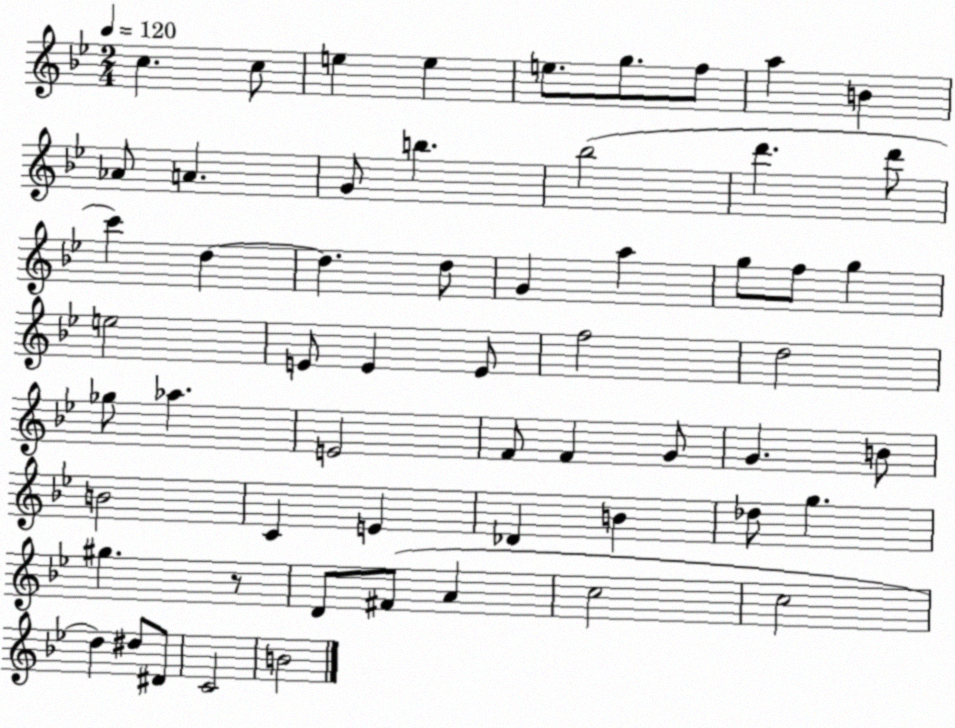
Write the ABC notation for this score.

X:1
T:
M:2/4
L:1/8
Q:1/4=120
K:Bb
c3 c | =e2 =e2 | =e3/2 g3/2 f | a2 =B2 |
_A =A3 | G =b3 | (b4 | d'3 d' |
c'2) d2- | d3 d | G2 a2 | g f g2 |
=e4 | =E =E2 =E | f4 | d4 |
_g _a3 | =E4 | F F2 G | G3 =B |
=B4 | C2 =E2 | _D2 =B2 | _d g3 |
^g3 z | D (^F A2 | c4 | c4 |
d2) ^d ^D | C4 | =B4 |]